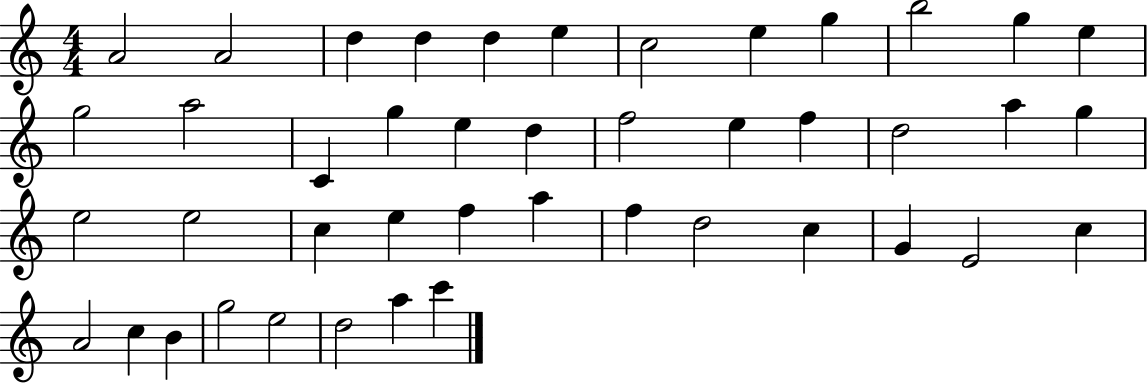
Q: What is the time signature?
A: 4/4